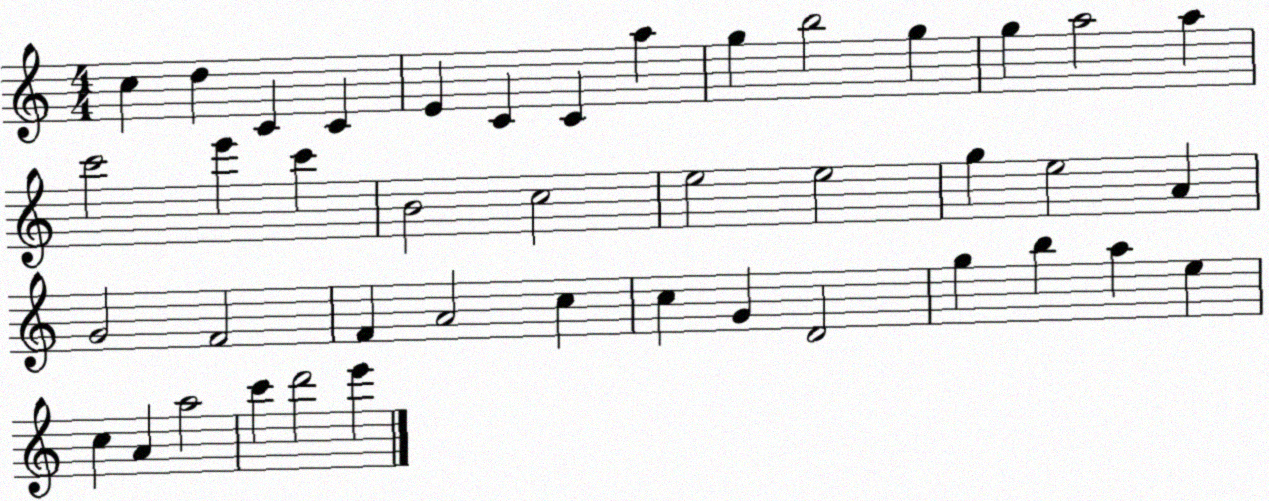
X:1
T:
M:4/4
L:1/8
K:C
c2 d2 C2 C2 | E2 C2 C2 a2 | g2 b4 g2 | g2 a4 a2 |
c'4 e'2 c'2 | B4 c4 | e4 e4 | g2 e4 A2 |
G4 F4 | F2 A4 c2 | c2 G2 D4 | g2 b2 a2 e2 |
c2 A2 a4 | c'2 d'4 e'2 |]